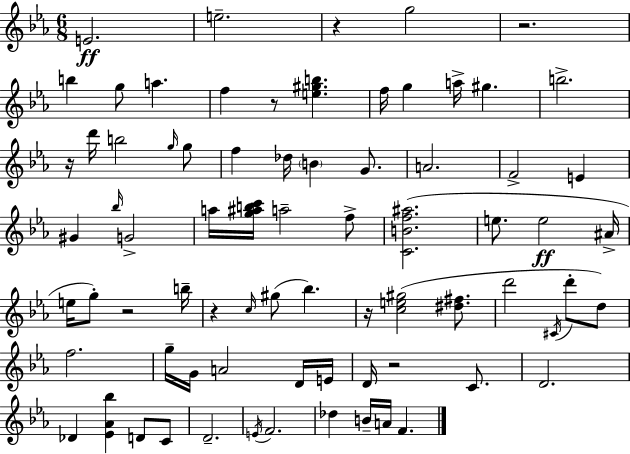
{
  \clef treble
  \numericTimeSignature
  \time 6/8
  \key ees \major
  e'2.\ff | e''2.-- | r4 g''2 | r2. | \break b''4 g''8 a''4. | f''4 r8 <e'' gis'' b''>4. | f''16 g''4 a''16-> gis''4. | b''2.-> | \break r16 d'''16 b''2 \grace { g''16 } g''8 | f''4 des''16 \parenthesize b'4 g'8. | a'2. | f'2-> e'4 | \break gis'4 \grace { bes''16 } g'2-> | a''16 <g'' ais'' b'' c'''>16 a''2-- f''8-> | <c' b' f'' ais''>2.( | e''8. e''2\ff ais'16-> | \break e''16 g''8-.) r2 b''16-- | r4 \grace { c''16 }( gis''8 bes''4.) | r16 <c'' e'' gis''>2( <dis'' fis''>8. | d'''2 \acciaccatura { cis'16 } d'''8-. d''8) | \break f''2. | g''16-- g'16 a'2 d'16 e'16 | d'16 r2 c'8. | d'2. | \break des'4 <ees' aes' bes''>4 d'8 c'8 | d'2.-- | \acciaccatura { e'16 } f'2. | des''4 b'16-- a'16 f'4. | \break \bar "|."
}